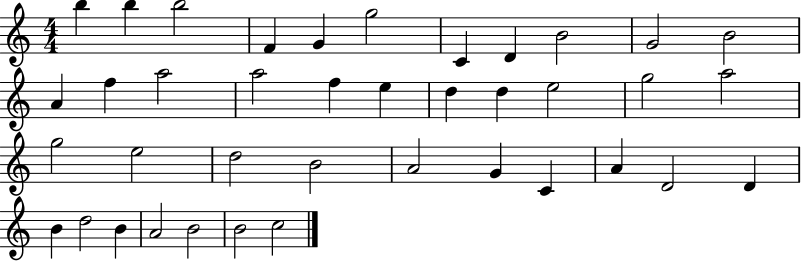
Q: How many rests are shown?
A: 0